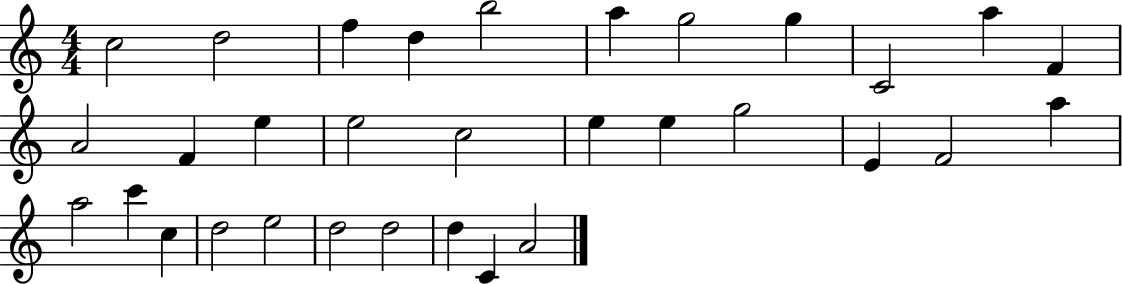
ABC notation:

X:1
T:
M:4/4
L:1/8
K:C
c4 d4 | f2 d2 b4 | a2 g4 g2 | C4 a2 F2 |
A4 F2 e2 | e4 c4 | e2 e2 g4 | E2 F4 a2 |
a4 c'2 c2 | d4 e4 | d4 d4 | d2 C2 A4 |]